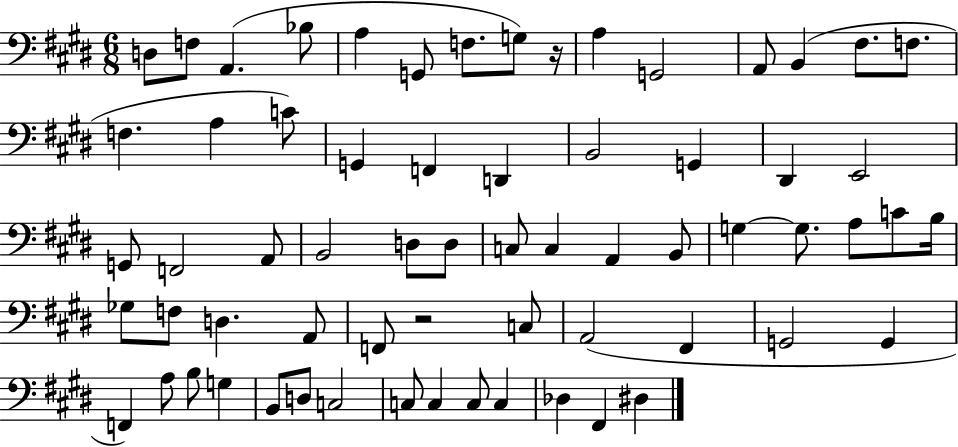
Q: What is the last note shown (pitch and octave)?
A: D#3